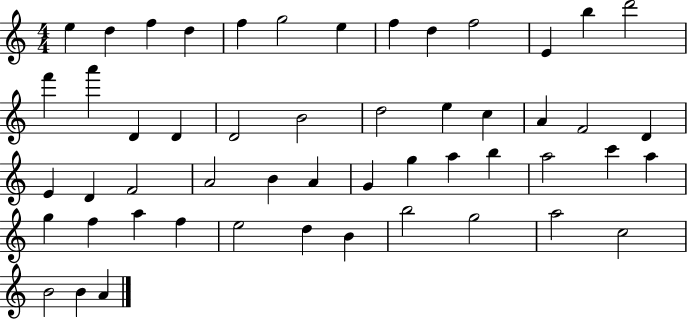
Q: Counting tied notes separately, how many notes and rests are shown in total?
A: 52